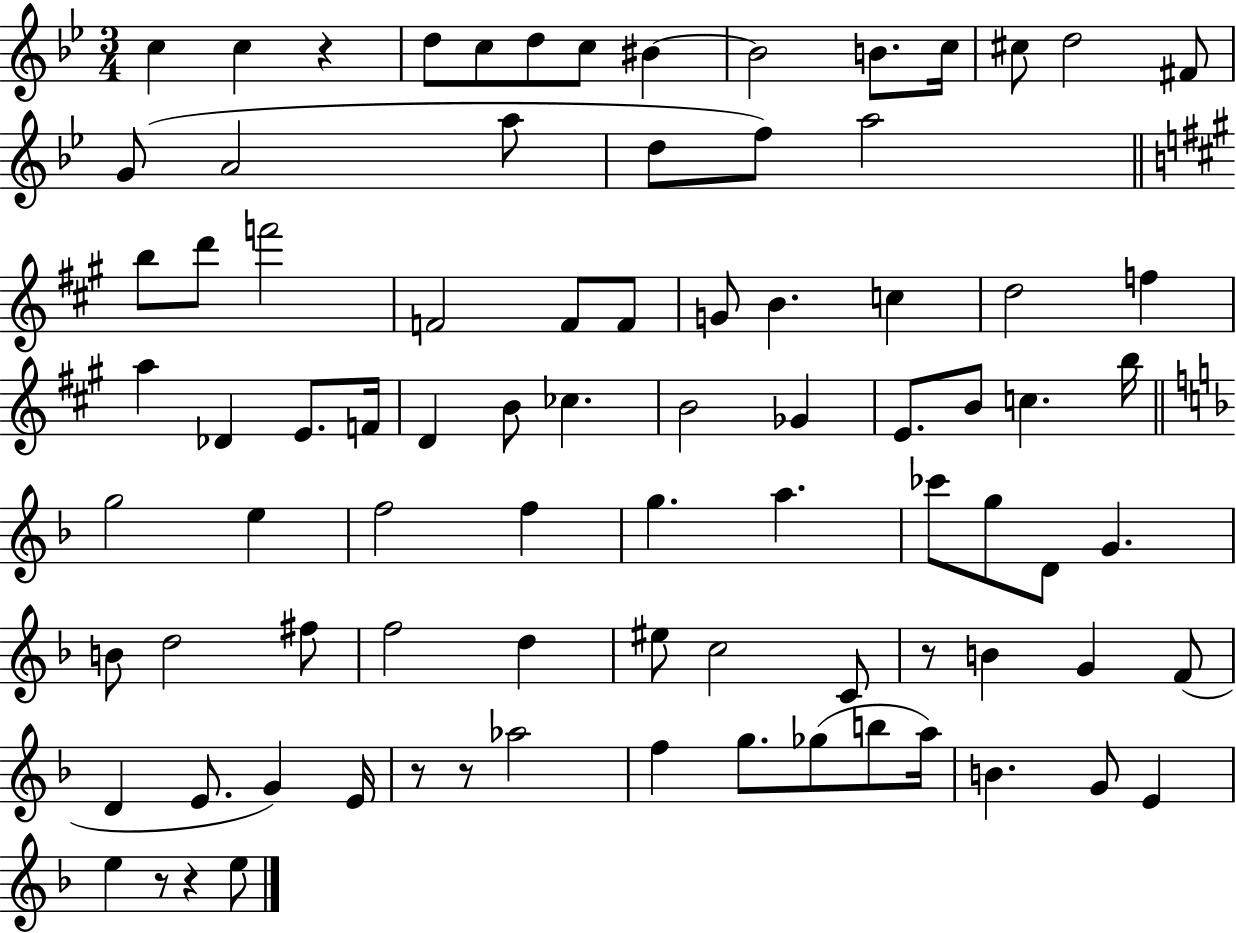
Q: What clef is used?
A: treble